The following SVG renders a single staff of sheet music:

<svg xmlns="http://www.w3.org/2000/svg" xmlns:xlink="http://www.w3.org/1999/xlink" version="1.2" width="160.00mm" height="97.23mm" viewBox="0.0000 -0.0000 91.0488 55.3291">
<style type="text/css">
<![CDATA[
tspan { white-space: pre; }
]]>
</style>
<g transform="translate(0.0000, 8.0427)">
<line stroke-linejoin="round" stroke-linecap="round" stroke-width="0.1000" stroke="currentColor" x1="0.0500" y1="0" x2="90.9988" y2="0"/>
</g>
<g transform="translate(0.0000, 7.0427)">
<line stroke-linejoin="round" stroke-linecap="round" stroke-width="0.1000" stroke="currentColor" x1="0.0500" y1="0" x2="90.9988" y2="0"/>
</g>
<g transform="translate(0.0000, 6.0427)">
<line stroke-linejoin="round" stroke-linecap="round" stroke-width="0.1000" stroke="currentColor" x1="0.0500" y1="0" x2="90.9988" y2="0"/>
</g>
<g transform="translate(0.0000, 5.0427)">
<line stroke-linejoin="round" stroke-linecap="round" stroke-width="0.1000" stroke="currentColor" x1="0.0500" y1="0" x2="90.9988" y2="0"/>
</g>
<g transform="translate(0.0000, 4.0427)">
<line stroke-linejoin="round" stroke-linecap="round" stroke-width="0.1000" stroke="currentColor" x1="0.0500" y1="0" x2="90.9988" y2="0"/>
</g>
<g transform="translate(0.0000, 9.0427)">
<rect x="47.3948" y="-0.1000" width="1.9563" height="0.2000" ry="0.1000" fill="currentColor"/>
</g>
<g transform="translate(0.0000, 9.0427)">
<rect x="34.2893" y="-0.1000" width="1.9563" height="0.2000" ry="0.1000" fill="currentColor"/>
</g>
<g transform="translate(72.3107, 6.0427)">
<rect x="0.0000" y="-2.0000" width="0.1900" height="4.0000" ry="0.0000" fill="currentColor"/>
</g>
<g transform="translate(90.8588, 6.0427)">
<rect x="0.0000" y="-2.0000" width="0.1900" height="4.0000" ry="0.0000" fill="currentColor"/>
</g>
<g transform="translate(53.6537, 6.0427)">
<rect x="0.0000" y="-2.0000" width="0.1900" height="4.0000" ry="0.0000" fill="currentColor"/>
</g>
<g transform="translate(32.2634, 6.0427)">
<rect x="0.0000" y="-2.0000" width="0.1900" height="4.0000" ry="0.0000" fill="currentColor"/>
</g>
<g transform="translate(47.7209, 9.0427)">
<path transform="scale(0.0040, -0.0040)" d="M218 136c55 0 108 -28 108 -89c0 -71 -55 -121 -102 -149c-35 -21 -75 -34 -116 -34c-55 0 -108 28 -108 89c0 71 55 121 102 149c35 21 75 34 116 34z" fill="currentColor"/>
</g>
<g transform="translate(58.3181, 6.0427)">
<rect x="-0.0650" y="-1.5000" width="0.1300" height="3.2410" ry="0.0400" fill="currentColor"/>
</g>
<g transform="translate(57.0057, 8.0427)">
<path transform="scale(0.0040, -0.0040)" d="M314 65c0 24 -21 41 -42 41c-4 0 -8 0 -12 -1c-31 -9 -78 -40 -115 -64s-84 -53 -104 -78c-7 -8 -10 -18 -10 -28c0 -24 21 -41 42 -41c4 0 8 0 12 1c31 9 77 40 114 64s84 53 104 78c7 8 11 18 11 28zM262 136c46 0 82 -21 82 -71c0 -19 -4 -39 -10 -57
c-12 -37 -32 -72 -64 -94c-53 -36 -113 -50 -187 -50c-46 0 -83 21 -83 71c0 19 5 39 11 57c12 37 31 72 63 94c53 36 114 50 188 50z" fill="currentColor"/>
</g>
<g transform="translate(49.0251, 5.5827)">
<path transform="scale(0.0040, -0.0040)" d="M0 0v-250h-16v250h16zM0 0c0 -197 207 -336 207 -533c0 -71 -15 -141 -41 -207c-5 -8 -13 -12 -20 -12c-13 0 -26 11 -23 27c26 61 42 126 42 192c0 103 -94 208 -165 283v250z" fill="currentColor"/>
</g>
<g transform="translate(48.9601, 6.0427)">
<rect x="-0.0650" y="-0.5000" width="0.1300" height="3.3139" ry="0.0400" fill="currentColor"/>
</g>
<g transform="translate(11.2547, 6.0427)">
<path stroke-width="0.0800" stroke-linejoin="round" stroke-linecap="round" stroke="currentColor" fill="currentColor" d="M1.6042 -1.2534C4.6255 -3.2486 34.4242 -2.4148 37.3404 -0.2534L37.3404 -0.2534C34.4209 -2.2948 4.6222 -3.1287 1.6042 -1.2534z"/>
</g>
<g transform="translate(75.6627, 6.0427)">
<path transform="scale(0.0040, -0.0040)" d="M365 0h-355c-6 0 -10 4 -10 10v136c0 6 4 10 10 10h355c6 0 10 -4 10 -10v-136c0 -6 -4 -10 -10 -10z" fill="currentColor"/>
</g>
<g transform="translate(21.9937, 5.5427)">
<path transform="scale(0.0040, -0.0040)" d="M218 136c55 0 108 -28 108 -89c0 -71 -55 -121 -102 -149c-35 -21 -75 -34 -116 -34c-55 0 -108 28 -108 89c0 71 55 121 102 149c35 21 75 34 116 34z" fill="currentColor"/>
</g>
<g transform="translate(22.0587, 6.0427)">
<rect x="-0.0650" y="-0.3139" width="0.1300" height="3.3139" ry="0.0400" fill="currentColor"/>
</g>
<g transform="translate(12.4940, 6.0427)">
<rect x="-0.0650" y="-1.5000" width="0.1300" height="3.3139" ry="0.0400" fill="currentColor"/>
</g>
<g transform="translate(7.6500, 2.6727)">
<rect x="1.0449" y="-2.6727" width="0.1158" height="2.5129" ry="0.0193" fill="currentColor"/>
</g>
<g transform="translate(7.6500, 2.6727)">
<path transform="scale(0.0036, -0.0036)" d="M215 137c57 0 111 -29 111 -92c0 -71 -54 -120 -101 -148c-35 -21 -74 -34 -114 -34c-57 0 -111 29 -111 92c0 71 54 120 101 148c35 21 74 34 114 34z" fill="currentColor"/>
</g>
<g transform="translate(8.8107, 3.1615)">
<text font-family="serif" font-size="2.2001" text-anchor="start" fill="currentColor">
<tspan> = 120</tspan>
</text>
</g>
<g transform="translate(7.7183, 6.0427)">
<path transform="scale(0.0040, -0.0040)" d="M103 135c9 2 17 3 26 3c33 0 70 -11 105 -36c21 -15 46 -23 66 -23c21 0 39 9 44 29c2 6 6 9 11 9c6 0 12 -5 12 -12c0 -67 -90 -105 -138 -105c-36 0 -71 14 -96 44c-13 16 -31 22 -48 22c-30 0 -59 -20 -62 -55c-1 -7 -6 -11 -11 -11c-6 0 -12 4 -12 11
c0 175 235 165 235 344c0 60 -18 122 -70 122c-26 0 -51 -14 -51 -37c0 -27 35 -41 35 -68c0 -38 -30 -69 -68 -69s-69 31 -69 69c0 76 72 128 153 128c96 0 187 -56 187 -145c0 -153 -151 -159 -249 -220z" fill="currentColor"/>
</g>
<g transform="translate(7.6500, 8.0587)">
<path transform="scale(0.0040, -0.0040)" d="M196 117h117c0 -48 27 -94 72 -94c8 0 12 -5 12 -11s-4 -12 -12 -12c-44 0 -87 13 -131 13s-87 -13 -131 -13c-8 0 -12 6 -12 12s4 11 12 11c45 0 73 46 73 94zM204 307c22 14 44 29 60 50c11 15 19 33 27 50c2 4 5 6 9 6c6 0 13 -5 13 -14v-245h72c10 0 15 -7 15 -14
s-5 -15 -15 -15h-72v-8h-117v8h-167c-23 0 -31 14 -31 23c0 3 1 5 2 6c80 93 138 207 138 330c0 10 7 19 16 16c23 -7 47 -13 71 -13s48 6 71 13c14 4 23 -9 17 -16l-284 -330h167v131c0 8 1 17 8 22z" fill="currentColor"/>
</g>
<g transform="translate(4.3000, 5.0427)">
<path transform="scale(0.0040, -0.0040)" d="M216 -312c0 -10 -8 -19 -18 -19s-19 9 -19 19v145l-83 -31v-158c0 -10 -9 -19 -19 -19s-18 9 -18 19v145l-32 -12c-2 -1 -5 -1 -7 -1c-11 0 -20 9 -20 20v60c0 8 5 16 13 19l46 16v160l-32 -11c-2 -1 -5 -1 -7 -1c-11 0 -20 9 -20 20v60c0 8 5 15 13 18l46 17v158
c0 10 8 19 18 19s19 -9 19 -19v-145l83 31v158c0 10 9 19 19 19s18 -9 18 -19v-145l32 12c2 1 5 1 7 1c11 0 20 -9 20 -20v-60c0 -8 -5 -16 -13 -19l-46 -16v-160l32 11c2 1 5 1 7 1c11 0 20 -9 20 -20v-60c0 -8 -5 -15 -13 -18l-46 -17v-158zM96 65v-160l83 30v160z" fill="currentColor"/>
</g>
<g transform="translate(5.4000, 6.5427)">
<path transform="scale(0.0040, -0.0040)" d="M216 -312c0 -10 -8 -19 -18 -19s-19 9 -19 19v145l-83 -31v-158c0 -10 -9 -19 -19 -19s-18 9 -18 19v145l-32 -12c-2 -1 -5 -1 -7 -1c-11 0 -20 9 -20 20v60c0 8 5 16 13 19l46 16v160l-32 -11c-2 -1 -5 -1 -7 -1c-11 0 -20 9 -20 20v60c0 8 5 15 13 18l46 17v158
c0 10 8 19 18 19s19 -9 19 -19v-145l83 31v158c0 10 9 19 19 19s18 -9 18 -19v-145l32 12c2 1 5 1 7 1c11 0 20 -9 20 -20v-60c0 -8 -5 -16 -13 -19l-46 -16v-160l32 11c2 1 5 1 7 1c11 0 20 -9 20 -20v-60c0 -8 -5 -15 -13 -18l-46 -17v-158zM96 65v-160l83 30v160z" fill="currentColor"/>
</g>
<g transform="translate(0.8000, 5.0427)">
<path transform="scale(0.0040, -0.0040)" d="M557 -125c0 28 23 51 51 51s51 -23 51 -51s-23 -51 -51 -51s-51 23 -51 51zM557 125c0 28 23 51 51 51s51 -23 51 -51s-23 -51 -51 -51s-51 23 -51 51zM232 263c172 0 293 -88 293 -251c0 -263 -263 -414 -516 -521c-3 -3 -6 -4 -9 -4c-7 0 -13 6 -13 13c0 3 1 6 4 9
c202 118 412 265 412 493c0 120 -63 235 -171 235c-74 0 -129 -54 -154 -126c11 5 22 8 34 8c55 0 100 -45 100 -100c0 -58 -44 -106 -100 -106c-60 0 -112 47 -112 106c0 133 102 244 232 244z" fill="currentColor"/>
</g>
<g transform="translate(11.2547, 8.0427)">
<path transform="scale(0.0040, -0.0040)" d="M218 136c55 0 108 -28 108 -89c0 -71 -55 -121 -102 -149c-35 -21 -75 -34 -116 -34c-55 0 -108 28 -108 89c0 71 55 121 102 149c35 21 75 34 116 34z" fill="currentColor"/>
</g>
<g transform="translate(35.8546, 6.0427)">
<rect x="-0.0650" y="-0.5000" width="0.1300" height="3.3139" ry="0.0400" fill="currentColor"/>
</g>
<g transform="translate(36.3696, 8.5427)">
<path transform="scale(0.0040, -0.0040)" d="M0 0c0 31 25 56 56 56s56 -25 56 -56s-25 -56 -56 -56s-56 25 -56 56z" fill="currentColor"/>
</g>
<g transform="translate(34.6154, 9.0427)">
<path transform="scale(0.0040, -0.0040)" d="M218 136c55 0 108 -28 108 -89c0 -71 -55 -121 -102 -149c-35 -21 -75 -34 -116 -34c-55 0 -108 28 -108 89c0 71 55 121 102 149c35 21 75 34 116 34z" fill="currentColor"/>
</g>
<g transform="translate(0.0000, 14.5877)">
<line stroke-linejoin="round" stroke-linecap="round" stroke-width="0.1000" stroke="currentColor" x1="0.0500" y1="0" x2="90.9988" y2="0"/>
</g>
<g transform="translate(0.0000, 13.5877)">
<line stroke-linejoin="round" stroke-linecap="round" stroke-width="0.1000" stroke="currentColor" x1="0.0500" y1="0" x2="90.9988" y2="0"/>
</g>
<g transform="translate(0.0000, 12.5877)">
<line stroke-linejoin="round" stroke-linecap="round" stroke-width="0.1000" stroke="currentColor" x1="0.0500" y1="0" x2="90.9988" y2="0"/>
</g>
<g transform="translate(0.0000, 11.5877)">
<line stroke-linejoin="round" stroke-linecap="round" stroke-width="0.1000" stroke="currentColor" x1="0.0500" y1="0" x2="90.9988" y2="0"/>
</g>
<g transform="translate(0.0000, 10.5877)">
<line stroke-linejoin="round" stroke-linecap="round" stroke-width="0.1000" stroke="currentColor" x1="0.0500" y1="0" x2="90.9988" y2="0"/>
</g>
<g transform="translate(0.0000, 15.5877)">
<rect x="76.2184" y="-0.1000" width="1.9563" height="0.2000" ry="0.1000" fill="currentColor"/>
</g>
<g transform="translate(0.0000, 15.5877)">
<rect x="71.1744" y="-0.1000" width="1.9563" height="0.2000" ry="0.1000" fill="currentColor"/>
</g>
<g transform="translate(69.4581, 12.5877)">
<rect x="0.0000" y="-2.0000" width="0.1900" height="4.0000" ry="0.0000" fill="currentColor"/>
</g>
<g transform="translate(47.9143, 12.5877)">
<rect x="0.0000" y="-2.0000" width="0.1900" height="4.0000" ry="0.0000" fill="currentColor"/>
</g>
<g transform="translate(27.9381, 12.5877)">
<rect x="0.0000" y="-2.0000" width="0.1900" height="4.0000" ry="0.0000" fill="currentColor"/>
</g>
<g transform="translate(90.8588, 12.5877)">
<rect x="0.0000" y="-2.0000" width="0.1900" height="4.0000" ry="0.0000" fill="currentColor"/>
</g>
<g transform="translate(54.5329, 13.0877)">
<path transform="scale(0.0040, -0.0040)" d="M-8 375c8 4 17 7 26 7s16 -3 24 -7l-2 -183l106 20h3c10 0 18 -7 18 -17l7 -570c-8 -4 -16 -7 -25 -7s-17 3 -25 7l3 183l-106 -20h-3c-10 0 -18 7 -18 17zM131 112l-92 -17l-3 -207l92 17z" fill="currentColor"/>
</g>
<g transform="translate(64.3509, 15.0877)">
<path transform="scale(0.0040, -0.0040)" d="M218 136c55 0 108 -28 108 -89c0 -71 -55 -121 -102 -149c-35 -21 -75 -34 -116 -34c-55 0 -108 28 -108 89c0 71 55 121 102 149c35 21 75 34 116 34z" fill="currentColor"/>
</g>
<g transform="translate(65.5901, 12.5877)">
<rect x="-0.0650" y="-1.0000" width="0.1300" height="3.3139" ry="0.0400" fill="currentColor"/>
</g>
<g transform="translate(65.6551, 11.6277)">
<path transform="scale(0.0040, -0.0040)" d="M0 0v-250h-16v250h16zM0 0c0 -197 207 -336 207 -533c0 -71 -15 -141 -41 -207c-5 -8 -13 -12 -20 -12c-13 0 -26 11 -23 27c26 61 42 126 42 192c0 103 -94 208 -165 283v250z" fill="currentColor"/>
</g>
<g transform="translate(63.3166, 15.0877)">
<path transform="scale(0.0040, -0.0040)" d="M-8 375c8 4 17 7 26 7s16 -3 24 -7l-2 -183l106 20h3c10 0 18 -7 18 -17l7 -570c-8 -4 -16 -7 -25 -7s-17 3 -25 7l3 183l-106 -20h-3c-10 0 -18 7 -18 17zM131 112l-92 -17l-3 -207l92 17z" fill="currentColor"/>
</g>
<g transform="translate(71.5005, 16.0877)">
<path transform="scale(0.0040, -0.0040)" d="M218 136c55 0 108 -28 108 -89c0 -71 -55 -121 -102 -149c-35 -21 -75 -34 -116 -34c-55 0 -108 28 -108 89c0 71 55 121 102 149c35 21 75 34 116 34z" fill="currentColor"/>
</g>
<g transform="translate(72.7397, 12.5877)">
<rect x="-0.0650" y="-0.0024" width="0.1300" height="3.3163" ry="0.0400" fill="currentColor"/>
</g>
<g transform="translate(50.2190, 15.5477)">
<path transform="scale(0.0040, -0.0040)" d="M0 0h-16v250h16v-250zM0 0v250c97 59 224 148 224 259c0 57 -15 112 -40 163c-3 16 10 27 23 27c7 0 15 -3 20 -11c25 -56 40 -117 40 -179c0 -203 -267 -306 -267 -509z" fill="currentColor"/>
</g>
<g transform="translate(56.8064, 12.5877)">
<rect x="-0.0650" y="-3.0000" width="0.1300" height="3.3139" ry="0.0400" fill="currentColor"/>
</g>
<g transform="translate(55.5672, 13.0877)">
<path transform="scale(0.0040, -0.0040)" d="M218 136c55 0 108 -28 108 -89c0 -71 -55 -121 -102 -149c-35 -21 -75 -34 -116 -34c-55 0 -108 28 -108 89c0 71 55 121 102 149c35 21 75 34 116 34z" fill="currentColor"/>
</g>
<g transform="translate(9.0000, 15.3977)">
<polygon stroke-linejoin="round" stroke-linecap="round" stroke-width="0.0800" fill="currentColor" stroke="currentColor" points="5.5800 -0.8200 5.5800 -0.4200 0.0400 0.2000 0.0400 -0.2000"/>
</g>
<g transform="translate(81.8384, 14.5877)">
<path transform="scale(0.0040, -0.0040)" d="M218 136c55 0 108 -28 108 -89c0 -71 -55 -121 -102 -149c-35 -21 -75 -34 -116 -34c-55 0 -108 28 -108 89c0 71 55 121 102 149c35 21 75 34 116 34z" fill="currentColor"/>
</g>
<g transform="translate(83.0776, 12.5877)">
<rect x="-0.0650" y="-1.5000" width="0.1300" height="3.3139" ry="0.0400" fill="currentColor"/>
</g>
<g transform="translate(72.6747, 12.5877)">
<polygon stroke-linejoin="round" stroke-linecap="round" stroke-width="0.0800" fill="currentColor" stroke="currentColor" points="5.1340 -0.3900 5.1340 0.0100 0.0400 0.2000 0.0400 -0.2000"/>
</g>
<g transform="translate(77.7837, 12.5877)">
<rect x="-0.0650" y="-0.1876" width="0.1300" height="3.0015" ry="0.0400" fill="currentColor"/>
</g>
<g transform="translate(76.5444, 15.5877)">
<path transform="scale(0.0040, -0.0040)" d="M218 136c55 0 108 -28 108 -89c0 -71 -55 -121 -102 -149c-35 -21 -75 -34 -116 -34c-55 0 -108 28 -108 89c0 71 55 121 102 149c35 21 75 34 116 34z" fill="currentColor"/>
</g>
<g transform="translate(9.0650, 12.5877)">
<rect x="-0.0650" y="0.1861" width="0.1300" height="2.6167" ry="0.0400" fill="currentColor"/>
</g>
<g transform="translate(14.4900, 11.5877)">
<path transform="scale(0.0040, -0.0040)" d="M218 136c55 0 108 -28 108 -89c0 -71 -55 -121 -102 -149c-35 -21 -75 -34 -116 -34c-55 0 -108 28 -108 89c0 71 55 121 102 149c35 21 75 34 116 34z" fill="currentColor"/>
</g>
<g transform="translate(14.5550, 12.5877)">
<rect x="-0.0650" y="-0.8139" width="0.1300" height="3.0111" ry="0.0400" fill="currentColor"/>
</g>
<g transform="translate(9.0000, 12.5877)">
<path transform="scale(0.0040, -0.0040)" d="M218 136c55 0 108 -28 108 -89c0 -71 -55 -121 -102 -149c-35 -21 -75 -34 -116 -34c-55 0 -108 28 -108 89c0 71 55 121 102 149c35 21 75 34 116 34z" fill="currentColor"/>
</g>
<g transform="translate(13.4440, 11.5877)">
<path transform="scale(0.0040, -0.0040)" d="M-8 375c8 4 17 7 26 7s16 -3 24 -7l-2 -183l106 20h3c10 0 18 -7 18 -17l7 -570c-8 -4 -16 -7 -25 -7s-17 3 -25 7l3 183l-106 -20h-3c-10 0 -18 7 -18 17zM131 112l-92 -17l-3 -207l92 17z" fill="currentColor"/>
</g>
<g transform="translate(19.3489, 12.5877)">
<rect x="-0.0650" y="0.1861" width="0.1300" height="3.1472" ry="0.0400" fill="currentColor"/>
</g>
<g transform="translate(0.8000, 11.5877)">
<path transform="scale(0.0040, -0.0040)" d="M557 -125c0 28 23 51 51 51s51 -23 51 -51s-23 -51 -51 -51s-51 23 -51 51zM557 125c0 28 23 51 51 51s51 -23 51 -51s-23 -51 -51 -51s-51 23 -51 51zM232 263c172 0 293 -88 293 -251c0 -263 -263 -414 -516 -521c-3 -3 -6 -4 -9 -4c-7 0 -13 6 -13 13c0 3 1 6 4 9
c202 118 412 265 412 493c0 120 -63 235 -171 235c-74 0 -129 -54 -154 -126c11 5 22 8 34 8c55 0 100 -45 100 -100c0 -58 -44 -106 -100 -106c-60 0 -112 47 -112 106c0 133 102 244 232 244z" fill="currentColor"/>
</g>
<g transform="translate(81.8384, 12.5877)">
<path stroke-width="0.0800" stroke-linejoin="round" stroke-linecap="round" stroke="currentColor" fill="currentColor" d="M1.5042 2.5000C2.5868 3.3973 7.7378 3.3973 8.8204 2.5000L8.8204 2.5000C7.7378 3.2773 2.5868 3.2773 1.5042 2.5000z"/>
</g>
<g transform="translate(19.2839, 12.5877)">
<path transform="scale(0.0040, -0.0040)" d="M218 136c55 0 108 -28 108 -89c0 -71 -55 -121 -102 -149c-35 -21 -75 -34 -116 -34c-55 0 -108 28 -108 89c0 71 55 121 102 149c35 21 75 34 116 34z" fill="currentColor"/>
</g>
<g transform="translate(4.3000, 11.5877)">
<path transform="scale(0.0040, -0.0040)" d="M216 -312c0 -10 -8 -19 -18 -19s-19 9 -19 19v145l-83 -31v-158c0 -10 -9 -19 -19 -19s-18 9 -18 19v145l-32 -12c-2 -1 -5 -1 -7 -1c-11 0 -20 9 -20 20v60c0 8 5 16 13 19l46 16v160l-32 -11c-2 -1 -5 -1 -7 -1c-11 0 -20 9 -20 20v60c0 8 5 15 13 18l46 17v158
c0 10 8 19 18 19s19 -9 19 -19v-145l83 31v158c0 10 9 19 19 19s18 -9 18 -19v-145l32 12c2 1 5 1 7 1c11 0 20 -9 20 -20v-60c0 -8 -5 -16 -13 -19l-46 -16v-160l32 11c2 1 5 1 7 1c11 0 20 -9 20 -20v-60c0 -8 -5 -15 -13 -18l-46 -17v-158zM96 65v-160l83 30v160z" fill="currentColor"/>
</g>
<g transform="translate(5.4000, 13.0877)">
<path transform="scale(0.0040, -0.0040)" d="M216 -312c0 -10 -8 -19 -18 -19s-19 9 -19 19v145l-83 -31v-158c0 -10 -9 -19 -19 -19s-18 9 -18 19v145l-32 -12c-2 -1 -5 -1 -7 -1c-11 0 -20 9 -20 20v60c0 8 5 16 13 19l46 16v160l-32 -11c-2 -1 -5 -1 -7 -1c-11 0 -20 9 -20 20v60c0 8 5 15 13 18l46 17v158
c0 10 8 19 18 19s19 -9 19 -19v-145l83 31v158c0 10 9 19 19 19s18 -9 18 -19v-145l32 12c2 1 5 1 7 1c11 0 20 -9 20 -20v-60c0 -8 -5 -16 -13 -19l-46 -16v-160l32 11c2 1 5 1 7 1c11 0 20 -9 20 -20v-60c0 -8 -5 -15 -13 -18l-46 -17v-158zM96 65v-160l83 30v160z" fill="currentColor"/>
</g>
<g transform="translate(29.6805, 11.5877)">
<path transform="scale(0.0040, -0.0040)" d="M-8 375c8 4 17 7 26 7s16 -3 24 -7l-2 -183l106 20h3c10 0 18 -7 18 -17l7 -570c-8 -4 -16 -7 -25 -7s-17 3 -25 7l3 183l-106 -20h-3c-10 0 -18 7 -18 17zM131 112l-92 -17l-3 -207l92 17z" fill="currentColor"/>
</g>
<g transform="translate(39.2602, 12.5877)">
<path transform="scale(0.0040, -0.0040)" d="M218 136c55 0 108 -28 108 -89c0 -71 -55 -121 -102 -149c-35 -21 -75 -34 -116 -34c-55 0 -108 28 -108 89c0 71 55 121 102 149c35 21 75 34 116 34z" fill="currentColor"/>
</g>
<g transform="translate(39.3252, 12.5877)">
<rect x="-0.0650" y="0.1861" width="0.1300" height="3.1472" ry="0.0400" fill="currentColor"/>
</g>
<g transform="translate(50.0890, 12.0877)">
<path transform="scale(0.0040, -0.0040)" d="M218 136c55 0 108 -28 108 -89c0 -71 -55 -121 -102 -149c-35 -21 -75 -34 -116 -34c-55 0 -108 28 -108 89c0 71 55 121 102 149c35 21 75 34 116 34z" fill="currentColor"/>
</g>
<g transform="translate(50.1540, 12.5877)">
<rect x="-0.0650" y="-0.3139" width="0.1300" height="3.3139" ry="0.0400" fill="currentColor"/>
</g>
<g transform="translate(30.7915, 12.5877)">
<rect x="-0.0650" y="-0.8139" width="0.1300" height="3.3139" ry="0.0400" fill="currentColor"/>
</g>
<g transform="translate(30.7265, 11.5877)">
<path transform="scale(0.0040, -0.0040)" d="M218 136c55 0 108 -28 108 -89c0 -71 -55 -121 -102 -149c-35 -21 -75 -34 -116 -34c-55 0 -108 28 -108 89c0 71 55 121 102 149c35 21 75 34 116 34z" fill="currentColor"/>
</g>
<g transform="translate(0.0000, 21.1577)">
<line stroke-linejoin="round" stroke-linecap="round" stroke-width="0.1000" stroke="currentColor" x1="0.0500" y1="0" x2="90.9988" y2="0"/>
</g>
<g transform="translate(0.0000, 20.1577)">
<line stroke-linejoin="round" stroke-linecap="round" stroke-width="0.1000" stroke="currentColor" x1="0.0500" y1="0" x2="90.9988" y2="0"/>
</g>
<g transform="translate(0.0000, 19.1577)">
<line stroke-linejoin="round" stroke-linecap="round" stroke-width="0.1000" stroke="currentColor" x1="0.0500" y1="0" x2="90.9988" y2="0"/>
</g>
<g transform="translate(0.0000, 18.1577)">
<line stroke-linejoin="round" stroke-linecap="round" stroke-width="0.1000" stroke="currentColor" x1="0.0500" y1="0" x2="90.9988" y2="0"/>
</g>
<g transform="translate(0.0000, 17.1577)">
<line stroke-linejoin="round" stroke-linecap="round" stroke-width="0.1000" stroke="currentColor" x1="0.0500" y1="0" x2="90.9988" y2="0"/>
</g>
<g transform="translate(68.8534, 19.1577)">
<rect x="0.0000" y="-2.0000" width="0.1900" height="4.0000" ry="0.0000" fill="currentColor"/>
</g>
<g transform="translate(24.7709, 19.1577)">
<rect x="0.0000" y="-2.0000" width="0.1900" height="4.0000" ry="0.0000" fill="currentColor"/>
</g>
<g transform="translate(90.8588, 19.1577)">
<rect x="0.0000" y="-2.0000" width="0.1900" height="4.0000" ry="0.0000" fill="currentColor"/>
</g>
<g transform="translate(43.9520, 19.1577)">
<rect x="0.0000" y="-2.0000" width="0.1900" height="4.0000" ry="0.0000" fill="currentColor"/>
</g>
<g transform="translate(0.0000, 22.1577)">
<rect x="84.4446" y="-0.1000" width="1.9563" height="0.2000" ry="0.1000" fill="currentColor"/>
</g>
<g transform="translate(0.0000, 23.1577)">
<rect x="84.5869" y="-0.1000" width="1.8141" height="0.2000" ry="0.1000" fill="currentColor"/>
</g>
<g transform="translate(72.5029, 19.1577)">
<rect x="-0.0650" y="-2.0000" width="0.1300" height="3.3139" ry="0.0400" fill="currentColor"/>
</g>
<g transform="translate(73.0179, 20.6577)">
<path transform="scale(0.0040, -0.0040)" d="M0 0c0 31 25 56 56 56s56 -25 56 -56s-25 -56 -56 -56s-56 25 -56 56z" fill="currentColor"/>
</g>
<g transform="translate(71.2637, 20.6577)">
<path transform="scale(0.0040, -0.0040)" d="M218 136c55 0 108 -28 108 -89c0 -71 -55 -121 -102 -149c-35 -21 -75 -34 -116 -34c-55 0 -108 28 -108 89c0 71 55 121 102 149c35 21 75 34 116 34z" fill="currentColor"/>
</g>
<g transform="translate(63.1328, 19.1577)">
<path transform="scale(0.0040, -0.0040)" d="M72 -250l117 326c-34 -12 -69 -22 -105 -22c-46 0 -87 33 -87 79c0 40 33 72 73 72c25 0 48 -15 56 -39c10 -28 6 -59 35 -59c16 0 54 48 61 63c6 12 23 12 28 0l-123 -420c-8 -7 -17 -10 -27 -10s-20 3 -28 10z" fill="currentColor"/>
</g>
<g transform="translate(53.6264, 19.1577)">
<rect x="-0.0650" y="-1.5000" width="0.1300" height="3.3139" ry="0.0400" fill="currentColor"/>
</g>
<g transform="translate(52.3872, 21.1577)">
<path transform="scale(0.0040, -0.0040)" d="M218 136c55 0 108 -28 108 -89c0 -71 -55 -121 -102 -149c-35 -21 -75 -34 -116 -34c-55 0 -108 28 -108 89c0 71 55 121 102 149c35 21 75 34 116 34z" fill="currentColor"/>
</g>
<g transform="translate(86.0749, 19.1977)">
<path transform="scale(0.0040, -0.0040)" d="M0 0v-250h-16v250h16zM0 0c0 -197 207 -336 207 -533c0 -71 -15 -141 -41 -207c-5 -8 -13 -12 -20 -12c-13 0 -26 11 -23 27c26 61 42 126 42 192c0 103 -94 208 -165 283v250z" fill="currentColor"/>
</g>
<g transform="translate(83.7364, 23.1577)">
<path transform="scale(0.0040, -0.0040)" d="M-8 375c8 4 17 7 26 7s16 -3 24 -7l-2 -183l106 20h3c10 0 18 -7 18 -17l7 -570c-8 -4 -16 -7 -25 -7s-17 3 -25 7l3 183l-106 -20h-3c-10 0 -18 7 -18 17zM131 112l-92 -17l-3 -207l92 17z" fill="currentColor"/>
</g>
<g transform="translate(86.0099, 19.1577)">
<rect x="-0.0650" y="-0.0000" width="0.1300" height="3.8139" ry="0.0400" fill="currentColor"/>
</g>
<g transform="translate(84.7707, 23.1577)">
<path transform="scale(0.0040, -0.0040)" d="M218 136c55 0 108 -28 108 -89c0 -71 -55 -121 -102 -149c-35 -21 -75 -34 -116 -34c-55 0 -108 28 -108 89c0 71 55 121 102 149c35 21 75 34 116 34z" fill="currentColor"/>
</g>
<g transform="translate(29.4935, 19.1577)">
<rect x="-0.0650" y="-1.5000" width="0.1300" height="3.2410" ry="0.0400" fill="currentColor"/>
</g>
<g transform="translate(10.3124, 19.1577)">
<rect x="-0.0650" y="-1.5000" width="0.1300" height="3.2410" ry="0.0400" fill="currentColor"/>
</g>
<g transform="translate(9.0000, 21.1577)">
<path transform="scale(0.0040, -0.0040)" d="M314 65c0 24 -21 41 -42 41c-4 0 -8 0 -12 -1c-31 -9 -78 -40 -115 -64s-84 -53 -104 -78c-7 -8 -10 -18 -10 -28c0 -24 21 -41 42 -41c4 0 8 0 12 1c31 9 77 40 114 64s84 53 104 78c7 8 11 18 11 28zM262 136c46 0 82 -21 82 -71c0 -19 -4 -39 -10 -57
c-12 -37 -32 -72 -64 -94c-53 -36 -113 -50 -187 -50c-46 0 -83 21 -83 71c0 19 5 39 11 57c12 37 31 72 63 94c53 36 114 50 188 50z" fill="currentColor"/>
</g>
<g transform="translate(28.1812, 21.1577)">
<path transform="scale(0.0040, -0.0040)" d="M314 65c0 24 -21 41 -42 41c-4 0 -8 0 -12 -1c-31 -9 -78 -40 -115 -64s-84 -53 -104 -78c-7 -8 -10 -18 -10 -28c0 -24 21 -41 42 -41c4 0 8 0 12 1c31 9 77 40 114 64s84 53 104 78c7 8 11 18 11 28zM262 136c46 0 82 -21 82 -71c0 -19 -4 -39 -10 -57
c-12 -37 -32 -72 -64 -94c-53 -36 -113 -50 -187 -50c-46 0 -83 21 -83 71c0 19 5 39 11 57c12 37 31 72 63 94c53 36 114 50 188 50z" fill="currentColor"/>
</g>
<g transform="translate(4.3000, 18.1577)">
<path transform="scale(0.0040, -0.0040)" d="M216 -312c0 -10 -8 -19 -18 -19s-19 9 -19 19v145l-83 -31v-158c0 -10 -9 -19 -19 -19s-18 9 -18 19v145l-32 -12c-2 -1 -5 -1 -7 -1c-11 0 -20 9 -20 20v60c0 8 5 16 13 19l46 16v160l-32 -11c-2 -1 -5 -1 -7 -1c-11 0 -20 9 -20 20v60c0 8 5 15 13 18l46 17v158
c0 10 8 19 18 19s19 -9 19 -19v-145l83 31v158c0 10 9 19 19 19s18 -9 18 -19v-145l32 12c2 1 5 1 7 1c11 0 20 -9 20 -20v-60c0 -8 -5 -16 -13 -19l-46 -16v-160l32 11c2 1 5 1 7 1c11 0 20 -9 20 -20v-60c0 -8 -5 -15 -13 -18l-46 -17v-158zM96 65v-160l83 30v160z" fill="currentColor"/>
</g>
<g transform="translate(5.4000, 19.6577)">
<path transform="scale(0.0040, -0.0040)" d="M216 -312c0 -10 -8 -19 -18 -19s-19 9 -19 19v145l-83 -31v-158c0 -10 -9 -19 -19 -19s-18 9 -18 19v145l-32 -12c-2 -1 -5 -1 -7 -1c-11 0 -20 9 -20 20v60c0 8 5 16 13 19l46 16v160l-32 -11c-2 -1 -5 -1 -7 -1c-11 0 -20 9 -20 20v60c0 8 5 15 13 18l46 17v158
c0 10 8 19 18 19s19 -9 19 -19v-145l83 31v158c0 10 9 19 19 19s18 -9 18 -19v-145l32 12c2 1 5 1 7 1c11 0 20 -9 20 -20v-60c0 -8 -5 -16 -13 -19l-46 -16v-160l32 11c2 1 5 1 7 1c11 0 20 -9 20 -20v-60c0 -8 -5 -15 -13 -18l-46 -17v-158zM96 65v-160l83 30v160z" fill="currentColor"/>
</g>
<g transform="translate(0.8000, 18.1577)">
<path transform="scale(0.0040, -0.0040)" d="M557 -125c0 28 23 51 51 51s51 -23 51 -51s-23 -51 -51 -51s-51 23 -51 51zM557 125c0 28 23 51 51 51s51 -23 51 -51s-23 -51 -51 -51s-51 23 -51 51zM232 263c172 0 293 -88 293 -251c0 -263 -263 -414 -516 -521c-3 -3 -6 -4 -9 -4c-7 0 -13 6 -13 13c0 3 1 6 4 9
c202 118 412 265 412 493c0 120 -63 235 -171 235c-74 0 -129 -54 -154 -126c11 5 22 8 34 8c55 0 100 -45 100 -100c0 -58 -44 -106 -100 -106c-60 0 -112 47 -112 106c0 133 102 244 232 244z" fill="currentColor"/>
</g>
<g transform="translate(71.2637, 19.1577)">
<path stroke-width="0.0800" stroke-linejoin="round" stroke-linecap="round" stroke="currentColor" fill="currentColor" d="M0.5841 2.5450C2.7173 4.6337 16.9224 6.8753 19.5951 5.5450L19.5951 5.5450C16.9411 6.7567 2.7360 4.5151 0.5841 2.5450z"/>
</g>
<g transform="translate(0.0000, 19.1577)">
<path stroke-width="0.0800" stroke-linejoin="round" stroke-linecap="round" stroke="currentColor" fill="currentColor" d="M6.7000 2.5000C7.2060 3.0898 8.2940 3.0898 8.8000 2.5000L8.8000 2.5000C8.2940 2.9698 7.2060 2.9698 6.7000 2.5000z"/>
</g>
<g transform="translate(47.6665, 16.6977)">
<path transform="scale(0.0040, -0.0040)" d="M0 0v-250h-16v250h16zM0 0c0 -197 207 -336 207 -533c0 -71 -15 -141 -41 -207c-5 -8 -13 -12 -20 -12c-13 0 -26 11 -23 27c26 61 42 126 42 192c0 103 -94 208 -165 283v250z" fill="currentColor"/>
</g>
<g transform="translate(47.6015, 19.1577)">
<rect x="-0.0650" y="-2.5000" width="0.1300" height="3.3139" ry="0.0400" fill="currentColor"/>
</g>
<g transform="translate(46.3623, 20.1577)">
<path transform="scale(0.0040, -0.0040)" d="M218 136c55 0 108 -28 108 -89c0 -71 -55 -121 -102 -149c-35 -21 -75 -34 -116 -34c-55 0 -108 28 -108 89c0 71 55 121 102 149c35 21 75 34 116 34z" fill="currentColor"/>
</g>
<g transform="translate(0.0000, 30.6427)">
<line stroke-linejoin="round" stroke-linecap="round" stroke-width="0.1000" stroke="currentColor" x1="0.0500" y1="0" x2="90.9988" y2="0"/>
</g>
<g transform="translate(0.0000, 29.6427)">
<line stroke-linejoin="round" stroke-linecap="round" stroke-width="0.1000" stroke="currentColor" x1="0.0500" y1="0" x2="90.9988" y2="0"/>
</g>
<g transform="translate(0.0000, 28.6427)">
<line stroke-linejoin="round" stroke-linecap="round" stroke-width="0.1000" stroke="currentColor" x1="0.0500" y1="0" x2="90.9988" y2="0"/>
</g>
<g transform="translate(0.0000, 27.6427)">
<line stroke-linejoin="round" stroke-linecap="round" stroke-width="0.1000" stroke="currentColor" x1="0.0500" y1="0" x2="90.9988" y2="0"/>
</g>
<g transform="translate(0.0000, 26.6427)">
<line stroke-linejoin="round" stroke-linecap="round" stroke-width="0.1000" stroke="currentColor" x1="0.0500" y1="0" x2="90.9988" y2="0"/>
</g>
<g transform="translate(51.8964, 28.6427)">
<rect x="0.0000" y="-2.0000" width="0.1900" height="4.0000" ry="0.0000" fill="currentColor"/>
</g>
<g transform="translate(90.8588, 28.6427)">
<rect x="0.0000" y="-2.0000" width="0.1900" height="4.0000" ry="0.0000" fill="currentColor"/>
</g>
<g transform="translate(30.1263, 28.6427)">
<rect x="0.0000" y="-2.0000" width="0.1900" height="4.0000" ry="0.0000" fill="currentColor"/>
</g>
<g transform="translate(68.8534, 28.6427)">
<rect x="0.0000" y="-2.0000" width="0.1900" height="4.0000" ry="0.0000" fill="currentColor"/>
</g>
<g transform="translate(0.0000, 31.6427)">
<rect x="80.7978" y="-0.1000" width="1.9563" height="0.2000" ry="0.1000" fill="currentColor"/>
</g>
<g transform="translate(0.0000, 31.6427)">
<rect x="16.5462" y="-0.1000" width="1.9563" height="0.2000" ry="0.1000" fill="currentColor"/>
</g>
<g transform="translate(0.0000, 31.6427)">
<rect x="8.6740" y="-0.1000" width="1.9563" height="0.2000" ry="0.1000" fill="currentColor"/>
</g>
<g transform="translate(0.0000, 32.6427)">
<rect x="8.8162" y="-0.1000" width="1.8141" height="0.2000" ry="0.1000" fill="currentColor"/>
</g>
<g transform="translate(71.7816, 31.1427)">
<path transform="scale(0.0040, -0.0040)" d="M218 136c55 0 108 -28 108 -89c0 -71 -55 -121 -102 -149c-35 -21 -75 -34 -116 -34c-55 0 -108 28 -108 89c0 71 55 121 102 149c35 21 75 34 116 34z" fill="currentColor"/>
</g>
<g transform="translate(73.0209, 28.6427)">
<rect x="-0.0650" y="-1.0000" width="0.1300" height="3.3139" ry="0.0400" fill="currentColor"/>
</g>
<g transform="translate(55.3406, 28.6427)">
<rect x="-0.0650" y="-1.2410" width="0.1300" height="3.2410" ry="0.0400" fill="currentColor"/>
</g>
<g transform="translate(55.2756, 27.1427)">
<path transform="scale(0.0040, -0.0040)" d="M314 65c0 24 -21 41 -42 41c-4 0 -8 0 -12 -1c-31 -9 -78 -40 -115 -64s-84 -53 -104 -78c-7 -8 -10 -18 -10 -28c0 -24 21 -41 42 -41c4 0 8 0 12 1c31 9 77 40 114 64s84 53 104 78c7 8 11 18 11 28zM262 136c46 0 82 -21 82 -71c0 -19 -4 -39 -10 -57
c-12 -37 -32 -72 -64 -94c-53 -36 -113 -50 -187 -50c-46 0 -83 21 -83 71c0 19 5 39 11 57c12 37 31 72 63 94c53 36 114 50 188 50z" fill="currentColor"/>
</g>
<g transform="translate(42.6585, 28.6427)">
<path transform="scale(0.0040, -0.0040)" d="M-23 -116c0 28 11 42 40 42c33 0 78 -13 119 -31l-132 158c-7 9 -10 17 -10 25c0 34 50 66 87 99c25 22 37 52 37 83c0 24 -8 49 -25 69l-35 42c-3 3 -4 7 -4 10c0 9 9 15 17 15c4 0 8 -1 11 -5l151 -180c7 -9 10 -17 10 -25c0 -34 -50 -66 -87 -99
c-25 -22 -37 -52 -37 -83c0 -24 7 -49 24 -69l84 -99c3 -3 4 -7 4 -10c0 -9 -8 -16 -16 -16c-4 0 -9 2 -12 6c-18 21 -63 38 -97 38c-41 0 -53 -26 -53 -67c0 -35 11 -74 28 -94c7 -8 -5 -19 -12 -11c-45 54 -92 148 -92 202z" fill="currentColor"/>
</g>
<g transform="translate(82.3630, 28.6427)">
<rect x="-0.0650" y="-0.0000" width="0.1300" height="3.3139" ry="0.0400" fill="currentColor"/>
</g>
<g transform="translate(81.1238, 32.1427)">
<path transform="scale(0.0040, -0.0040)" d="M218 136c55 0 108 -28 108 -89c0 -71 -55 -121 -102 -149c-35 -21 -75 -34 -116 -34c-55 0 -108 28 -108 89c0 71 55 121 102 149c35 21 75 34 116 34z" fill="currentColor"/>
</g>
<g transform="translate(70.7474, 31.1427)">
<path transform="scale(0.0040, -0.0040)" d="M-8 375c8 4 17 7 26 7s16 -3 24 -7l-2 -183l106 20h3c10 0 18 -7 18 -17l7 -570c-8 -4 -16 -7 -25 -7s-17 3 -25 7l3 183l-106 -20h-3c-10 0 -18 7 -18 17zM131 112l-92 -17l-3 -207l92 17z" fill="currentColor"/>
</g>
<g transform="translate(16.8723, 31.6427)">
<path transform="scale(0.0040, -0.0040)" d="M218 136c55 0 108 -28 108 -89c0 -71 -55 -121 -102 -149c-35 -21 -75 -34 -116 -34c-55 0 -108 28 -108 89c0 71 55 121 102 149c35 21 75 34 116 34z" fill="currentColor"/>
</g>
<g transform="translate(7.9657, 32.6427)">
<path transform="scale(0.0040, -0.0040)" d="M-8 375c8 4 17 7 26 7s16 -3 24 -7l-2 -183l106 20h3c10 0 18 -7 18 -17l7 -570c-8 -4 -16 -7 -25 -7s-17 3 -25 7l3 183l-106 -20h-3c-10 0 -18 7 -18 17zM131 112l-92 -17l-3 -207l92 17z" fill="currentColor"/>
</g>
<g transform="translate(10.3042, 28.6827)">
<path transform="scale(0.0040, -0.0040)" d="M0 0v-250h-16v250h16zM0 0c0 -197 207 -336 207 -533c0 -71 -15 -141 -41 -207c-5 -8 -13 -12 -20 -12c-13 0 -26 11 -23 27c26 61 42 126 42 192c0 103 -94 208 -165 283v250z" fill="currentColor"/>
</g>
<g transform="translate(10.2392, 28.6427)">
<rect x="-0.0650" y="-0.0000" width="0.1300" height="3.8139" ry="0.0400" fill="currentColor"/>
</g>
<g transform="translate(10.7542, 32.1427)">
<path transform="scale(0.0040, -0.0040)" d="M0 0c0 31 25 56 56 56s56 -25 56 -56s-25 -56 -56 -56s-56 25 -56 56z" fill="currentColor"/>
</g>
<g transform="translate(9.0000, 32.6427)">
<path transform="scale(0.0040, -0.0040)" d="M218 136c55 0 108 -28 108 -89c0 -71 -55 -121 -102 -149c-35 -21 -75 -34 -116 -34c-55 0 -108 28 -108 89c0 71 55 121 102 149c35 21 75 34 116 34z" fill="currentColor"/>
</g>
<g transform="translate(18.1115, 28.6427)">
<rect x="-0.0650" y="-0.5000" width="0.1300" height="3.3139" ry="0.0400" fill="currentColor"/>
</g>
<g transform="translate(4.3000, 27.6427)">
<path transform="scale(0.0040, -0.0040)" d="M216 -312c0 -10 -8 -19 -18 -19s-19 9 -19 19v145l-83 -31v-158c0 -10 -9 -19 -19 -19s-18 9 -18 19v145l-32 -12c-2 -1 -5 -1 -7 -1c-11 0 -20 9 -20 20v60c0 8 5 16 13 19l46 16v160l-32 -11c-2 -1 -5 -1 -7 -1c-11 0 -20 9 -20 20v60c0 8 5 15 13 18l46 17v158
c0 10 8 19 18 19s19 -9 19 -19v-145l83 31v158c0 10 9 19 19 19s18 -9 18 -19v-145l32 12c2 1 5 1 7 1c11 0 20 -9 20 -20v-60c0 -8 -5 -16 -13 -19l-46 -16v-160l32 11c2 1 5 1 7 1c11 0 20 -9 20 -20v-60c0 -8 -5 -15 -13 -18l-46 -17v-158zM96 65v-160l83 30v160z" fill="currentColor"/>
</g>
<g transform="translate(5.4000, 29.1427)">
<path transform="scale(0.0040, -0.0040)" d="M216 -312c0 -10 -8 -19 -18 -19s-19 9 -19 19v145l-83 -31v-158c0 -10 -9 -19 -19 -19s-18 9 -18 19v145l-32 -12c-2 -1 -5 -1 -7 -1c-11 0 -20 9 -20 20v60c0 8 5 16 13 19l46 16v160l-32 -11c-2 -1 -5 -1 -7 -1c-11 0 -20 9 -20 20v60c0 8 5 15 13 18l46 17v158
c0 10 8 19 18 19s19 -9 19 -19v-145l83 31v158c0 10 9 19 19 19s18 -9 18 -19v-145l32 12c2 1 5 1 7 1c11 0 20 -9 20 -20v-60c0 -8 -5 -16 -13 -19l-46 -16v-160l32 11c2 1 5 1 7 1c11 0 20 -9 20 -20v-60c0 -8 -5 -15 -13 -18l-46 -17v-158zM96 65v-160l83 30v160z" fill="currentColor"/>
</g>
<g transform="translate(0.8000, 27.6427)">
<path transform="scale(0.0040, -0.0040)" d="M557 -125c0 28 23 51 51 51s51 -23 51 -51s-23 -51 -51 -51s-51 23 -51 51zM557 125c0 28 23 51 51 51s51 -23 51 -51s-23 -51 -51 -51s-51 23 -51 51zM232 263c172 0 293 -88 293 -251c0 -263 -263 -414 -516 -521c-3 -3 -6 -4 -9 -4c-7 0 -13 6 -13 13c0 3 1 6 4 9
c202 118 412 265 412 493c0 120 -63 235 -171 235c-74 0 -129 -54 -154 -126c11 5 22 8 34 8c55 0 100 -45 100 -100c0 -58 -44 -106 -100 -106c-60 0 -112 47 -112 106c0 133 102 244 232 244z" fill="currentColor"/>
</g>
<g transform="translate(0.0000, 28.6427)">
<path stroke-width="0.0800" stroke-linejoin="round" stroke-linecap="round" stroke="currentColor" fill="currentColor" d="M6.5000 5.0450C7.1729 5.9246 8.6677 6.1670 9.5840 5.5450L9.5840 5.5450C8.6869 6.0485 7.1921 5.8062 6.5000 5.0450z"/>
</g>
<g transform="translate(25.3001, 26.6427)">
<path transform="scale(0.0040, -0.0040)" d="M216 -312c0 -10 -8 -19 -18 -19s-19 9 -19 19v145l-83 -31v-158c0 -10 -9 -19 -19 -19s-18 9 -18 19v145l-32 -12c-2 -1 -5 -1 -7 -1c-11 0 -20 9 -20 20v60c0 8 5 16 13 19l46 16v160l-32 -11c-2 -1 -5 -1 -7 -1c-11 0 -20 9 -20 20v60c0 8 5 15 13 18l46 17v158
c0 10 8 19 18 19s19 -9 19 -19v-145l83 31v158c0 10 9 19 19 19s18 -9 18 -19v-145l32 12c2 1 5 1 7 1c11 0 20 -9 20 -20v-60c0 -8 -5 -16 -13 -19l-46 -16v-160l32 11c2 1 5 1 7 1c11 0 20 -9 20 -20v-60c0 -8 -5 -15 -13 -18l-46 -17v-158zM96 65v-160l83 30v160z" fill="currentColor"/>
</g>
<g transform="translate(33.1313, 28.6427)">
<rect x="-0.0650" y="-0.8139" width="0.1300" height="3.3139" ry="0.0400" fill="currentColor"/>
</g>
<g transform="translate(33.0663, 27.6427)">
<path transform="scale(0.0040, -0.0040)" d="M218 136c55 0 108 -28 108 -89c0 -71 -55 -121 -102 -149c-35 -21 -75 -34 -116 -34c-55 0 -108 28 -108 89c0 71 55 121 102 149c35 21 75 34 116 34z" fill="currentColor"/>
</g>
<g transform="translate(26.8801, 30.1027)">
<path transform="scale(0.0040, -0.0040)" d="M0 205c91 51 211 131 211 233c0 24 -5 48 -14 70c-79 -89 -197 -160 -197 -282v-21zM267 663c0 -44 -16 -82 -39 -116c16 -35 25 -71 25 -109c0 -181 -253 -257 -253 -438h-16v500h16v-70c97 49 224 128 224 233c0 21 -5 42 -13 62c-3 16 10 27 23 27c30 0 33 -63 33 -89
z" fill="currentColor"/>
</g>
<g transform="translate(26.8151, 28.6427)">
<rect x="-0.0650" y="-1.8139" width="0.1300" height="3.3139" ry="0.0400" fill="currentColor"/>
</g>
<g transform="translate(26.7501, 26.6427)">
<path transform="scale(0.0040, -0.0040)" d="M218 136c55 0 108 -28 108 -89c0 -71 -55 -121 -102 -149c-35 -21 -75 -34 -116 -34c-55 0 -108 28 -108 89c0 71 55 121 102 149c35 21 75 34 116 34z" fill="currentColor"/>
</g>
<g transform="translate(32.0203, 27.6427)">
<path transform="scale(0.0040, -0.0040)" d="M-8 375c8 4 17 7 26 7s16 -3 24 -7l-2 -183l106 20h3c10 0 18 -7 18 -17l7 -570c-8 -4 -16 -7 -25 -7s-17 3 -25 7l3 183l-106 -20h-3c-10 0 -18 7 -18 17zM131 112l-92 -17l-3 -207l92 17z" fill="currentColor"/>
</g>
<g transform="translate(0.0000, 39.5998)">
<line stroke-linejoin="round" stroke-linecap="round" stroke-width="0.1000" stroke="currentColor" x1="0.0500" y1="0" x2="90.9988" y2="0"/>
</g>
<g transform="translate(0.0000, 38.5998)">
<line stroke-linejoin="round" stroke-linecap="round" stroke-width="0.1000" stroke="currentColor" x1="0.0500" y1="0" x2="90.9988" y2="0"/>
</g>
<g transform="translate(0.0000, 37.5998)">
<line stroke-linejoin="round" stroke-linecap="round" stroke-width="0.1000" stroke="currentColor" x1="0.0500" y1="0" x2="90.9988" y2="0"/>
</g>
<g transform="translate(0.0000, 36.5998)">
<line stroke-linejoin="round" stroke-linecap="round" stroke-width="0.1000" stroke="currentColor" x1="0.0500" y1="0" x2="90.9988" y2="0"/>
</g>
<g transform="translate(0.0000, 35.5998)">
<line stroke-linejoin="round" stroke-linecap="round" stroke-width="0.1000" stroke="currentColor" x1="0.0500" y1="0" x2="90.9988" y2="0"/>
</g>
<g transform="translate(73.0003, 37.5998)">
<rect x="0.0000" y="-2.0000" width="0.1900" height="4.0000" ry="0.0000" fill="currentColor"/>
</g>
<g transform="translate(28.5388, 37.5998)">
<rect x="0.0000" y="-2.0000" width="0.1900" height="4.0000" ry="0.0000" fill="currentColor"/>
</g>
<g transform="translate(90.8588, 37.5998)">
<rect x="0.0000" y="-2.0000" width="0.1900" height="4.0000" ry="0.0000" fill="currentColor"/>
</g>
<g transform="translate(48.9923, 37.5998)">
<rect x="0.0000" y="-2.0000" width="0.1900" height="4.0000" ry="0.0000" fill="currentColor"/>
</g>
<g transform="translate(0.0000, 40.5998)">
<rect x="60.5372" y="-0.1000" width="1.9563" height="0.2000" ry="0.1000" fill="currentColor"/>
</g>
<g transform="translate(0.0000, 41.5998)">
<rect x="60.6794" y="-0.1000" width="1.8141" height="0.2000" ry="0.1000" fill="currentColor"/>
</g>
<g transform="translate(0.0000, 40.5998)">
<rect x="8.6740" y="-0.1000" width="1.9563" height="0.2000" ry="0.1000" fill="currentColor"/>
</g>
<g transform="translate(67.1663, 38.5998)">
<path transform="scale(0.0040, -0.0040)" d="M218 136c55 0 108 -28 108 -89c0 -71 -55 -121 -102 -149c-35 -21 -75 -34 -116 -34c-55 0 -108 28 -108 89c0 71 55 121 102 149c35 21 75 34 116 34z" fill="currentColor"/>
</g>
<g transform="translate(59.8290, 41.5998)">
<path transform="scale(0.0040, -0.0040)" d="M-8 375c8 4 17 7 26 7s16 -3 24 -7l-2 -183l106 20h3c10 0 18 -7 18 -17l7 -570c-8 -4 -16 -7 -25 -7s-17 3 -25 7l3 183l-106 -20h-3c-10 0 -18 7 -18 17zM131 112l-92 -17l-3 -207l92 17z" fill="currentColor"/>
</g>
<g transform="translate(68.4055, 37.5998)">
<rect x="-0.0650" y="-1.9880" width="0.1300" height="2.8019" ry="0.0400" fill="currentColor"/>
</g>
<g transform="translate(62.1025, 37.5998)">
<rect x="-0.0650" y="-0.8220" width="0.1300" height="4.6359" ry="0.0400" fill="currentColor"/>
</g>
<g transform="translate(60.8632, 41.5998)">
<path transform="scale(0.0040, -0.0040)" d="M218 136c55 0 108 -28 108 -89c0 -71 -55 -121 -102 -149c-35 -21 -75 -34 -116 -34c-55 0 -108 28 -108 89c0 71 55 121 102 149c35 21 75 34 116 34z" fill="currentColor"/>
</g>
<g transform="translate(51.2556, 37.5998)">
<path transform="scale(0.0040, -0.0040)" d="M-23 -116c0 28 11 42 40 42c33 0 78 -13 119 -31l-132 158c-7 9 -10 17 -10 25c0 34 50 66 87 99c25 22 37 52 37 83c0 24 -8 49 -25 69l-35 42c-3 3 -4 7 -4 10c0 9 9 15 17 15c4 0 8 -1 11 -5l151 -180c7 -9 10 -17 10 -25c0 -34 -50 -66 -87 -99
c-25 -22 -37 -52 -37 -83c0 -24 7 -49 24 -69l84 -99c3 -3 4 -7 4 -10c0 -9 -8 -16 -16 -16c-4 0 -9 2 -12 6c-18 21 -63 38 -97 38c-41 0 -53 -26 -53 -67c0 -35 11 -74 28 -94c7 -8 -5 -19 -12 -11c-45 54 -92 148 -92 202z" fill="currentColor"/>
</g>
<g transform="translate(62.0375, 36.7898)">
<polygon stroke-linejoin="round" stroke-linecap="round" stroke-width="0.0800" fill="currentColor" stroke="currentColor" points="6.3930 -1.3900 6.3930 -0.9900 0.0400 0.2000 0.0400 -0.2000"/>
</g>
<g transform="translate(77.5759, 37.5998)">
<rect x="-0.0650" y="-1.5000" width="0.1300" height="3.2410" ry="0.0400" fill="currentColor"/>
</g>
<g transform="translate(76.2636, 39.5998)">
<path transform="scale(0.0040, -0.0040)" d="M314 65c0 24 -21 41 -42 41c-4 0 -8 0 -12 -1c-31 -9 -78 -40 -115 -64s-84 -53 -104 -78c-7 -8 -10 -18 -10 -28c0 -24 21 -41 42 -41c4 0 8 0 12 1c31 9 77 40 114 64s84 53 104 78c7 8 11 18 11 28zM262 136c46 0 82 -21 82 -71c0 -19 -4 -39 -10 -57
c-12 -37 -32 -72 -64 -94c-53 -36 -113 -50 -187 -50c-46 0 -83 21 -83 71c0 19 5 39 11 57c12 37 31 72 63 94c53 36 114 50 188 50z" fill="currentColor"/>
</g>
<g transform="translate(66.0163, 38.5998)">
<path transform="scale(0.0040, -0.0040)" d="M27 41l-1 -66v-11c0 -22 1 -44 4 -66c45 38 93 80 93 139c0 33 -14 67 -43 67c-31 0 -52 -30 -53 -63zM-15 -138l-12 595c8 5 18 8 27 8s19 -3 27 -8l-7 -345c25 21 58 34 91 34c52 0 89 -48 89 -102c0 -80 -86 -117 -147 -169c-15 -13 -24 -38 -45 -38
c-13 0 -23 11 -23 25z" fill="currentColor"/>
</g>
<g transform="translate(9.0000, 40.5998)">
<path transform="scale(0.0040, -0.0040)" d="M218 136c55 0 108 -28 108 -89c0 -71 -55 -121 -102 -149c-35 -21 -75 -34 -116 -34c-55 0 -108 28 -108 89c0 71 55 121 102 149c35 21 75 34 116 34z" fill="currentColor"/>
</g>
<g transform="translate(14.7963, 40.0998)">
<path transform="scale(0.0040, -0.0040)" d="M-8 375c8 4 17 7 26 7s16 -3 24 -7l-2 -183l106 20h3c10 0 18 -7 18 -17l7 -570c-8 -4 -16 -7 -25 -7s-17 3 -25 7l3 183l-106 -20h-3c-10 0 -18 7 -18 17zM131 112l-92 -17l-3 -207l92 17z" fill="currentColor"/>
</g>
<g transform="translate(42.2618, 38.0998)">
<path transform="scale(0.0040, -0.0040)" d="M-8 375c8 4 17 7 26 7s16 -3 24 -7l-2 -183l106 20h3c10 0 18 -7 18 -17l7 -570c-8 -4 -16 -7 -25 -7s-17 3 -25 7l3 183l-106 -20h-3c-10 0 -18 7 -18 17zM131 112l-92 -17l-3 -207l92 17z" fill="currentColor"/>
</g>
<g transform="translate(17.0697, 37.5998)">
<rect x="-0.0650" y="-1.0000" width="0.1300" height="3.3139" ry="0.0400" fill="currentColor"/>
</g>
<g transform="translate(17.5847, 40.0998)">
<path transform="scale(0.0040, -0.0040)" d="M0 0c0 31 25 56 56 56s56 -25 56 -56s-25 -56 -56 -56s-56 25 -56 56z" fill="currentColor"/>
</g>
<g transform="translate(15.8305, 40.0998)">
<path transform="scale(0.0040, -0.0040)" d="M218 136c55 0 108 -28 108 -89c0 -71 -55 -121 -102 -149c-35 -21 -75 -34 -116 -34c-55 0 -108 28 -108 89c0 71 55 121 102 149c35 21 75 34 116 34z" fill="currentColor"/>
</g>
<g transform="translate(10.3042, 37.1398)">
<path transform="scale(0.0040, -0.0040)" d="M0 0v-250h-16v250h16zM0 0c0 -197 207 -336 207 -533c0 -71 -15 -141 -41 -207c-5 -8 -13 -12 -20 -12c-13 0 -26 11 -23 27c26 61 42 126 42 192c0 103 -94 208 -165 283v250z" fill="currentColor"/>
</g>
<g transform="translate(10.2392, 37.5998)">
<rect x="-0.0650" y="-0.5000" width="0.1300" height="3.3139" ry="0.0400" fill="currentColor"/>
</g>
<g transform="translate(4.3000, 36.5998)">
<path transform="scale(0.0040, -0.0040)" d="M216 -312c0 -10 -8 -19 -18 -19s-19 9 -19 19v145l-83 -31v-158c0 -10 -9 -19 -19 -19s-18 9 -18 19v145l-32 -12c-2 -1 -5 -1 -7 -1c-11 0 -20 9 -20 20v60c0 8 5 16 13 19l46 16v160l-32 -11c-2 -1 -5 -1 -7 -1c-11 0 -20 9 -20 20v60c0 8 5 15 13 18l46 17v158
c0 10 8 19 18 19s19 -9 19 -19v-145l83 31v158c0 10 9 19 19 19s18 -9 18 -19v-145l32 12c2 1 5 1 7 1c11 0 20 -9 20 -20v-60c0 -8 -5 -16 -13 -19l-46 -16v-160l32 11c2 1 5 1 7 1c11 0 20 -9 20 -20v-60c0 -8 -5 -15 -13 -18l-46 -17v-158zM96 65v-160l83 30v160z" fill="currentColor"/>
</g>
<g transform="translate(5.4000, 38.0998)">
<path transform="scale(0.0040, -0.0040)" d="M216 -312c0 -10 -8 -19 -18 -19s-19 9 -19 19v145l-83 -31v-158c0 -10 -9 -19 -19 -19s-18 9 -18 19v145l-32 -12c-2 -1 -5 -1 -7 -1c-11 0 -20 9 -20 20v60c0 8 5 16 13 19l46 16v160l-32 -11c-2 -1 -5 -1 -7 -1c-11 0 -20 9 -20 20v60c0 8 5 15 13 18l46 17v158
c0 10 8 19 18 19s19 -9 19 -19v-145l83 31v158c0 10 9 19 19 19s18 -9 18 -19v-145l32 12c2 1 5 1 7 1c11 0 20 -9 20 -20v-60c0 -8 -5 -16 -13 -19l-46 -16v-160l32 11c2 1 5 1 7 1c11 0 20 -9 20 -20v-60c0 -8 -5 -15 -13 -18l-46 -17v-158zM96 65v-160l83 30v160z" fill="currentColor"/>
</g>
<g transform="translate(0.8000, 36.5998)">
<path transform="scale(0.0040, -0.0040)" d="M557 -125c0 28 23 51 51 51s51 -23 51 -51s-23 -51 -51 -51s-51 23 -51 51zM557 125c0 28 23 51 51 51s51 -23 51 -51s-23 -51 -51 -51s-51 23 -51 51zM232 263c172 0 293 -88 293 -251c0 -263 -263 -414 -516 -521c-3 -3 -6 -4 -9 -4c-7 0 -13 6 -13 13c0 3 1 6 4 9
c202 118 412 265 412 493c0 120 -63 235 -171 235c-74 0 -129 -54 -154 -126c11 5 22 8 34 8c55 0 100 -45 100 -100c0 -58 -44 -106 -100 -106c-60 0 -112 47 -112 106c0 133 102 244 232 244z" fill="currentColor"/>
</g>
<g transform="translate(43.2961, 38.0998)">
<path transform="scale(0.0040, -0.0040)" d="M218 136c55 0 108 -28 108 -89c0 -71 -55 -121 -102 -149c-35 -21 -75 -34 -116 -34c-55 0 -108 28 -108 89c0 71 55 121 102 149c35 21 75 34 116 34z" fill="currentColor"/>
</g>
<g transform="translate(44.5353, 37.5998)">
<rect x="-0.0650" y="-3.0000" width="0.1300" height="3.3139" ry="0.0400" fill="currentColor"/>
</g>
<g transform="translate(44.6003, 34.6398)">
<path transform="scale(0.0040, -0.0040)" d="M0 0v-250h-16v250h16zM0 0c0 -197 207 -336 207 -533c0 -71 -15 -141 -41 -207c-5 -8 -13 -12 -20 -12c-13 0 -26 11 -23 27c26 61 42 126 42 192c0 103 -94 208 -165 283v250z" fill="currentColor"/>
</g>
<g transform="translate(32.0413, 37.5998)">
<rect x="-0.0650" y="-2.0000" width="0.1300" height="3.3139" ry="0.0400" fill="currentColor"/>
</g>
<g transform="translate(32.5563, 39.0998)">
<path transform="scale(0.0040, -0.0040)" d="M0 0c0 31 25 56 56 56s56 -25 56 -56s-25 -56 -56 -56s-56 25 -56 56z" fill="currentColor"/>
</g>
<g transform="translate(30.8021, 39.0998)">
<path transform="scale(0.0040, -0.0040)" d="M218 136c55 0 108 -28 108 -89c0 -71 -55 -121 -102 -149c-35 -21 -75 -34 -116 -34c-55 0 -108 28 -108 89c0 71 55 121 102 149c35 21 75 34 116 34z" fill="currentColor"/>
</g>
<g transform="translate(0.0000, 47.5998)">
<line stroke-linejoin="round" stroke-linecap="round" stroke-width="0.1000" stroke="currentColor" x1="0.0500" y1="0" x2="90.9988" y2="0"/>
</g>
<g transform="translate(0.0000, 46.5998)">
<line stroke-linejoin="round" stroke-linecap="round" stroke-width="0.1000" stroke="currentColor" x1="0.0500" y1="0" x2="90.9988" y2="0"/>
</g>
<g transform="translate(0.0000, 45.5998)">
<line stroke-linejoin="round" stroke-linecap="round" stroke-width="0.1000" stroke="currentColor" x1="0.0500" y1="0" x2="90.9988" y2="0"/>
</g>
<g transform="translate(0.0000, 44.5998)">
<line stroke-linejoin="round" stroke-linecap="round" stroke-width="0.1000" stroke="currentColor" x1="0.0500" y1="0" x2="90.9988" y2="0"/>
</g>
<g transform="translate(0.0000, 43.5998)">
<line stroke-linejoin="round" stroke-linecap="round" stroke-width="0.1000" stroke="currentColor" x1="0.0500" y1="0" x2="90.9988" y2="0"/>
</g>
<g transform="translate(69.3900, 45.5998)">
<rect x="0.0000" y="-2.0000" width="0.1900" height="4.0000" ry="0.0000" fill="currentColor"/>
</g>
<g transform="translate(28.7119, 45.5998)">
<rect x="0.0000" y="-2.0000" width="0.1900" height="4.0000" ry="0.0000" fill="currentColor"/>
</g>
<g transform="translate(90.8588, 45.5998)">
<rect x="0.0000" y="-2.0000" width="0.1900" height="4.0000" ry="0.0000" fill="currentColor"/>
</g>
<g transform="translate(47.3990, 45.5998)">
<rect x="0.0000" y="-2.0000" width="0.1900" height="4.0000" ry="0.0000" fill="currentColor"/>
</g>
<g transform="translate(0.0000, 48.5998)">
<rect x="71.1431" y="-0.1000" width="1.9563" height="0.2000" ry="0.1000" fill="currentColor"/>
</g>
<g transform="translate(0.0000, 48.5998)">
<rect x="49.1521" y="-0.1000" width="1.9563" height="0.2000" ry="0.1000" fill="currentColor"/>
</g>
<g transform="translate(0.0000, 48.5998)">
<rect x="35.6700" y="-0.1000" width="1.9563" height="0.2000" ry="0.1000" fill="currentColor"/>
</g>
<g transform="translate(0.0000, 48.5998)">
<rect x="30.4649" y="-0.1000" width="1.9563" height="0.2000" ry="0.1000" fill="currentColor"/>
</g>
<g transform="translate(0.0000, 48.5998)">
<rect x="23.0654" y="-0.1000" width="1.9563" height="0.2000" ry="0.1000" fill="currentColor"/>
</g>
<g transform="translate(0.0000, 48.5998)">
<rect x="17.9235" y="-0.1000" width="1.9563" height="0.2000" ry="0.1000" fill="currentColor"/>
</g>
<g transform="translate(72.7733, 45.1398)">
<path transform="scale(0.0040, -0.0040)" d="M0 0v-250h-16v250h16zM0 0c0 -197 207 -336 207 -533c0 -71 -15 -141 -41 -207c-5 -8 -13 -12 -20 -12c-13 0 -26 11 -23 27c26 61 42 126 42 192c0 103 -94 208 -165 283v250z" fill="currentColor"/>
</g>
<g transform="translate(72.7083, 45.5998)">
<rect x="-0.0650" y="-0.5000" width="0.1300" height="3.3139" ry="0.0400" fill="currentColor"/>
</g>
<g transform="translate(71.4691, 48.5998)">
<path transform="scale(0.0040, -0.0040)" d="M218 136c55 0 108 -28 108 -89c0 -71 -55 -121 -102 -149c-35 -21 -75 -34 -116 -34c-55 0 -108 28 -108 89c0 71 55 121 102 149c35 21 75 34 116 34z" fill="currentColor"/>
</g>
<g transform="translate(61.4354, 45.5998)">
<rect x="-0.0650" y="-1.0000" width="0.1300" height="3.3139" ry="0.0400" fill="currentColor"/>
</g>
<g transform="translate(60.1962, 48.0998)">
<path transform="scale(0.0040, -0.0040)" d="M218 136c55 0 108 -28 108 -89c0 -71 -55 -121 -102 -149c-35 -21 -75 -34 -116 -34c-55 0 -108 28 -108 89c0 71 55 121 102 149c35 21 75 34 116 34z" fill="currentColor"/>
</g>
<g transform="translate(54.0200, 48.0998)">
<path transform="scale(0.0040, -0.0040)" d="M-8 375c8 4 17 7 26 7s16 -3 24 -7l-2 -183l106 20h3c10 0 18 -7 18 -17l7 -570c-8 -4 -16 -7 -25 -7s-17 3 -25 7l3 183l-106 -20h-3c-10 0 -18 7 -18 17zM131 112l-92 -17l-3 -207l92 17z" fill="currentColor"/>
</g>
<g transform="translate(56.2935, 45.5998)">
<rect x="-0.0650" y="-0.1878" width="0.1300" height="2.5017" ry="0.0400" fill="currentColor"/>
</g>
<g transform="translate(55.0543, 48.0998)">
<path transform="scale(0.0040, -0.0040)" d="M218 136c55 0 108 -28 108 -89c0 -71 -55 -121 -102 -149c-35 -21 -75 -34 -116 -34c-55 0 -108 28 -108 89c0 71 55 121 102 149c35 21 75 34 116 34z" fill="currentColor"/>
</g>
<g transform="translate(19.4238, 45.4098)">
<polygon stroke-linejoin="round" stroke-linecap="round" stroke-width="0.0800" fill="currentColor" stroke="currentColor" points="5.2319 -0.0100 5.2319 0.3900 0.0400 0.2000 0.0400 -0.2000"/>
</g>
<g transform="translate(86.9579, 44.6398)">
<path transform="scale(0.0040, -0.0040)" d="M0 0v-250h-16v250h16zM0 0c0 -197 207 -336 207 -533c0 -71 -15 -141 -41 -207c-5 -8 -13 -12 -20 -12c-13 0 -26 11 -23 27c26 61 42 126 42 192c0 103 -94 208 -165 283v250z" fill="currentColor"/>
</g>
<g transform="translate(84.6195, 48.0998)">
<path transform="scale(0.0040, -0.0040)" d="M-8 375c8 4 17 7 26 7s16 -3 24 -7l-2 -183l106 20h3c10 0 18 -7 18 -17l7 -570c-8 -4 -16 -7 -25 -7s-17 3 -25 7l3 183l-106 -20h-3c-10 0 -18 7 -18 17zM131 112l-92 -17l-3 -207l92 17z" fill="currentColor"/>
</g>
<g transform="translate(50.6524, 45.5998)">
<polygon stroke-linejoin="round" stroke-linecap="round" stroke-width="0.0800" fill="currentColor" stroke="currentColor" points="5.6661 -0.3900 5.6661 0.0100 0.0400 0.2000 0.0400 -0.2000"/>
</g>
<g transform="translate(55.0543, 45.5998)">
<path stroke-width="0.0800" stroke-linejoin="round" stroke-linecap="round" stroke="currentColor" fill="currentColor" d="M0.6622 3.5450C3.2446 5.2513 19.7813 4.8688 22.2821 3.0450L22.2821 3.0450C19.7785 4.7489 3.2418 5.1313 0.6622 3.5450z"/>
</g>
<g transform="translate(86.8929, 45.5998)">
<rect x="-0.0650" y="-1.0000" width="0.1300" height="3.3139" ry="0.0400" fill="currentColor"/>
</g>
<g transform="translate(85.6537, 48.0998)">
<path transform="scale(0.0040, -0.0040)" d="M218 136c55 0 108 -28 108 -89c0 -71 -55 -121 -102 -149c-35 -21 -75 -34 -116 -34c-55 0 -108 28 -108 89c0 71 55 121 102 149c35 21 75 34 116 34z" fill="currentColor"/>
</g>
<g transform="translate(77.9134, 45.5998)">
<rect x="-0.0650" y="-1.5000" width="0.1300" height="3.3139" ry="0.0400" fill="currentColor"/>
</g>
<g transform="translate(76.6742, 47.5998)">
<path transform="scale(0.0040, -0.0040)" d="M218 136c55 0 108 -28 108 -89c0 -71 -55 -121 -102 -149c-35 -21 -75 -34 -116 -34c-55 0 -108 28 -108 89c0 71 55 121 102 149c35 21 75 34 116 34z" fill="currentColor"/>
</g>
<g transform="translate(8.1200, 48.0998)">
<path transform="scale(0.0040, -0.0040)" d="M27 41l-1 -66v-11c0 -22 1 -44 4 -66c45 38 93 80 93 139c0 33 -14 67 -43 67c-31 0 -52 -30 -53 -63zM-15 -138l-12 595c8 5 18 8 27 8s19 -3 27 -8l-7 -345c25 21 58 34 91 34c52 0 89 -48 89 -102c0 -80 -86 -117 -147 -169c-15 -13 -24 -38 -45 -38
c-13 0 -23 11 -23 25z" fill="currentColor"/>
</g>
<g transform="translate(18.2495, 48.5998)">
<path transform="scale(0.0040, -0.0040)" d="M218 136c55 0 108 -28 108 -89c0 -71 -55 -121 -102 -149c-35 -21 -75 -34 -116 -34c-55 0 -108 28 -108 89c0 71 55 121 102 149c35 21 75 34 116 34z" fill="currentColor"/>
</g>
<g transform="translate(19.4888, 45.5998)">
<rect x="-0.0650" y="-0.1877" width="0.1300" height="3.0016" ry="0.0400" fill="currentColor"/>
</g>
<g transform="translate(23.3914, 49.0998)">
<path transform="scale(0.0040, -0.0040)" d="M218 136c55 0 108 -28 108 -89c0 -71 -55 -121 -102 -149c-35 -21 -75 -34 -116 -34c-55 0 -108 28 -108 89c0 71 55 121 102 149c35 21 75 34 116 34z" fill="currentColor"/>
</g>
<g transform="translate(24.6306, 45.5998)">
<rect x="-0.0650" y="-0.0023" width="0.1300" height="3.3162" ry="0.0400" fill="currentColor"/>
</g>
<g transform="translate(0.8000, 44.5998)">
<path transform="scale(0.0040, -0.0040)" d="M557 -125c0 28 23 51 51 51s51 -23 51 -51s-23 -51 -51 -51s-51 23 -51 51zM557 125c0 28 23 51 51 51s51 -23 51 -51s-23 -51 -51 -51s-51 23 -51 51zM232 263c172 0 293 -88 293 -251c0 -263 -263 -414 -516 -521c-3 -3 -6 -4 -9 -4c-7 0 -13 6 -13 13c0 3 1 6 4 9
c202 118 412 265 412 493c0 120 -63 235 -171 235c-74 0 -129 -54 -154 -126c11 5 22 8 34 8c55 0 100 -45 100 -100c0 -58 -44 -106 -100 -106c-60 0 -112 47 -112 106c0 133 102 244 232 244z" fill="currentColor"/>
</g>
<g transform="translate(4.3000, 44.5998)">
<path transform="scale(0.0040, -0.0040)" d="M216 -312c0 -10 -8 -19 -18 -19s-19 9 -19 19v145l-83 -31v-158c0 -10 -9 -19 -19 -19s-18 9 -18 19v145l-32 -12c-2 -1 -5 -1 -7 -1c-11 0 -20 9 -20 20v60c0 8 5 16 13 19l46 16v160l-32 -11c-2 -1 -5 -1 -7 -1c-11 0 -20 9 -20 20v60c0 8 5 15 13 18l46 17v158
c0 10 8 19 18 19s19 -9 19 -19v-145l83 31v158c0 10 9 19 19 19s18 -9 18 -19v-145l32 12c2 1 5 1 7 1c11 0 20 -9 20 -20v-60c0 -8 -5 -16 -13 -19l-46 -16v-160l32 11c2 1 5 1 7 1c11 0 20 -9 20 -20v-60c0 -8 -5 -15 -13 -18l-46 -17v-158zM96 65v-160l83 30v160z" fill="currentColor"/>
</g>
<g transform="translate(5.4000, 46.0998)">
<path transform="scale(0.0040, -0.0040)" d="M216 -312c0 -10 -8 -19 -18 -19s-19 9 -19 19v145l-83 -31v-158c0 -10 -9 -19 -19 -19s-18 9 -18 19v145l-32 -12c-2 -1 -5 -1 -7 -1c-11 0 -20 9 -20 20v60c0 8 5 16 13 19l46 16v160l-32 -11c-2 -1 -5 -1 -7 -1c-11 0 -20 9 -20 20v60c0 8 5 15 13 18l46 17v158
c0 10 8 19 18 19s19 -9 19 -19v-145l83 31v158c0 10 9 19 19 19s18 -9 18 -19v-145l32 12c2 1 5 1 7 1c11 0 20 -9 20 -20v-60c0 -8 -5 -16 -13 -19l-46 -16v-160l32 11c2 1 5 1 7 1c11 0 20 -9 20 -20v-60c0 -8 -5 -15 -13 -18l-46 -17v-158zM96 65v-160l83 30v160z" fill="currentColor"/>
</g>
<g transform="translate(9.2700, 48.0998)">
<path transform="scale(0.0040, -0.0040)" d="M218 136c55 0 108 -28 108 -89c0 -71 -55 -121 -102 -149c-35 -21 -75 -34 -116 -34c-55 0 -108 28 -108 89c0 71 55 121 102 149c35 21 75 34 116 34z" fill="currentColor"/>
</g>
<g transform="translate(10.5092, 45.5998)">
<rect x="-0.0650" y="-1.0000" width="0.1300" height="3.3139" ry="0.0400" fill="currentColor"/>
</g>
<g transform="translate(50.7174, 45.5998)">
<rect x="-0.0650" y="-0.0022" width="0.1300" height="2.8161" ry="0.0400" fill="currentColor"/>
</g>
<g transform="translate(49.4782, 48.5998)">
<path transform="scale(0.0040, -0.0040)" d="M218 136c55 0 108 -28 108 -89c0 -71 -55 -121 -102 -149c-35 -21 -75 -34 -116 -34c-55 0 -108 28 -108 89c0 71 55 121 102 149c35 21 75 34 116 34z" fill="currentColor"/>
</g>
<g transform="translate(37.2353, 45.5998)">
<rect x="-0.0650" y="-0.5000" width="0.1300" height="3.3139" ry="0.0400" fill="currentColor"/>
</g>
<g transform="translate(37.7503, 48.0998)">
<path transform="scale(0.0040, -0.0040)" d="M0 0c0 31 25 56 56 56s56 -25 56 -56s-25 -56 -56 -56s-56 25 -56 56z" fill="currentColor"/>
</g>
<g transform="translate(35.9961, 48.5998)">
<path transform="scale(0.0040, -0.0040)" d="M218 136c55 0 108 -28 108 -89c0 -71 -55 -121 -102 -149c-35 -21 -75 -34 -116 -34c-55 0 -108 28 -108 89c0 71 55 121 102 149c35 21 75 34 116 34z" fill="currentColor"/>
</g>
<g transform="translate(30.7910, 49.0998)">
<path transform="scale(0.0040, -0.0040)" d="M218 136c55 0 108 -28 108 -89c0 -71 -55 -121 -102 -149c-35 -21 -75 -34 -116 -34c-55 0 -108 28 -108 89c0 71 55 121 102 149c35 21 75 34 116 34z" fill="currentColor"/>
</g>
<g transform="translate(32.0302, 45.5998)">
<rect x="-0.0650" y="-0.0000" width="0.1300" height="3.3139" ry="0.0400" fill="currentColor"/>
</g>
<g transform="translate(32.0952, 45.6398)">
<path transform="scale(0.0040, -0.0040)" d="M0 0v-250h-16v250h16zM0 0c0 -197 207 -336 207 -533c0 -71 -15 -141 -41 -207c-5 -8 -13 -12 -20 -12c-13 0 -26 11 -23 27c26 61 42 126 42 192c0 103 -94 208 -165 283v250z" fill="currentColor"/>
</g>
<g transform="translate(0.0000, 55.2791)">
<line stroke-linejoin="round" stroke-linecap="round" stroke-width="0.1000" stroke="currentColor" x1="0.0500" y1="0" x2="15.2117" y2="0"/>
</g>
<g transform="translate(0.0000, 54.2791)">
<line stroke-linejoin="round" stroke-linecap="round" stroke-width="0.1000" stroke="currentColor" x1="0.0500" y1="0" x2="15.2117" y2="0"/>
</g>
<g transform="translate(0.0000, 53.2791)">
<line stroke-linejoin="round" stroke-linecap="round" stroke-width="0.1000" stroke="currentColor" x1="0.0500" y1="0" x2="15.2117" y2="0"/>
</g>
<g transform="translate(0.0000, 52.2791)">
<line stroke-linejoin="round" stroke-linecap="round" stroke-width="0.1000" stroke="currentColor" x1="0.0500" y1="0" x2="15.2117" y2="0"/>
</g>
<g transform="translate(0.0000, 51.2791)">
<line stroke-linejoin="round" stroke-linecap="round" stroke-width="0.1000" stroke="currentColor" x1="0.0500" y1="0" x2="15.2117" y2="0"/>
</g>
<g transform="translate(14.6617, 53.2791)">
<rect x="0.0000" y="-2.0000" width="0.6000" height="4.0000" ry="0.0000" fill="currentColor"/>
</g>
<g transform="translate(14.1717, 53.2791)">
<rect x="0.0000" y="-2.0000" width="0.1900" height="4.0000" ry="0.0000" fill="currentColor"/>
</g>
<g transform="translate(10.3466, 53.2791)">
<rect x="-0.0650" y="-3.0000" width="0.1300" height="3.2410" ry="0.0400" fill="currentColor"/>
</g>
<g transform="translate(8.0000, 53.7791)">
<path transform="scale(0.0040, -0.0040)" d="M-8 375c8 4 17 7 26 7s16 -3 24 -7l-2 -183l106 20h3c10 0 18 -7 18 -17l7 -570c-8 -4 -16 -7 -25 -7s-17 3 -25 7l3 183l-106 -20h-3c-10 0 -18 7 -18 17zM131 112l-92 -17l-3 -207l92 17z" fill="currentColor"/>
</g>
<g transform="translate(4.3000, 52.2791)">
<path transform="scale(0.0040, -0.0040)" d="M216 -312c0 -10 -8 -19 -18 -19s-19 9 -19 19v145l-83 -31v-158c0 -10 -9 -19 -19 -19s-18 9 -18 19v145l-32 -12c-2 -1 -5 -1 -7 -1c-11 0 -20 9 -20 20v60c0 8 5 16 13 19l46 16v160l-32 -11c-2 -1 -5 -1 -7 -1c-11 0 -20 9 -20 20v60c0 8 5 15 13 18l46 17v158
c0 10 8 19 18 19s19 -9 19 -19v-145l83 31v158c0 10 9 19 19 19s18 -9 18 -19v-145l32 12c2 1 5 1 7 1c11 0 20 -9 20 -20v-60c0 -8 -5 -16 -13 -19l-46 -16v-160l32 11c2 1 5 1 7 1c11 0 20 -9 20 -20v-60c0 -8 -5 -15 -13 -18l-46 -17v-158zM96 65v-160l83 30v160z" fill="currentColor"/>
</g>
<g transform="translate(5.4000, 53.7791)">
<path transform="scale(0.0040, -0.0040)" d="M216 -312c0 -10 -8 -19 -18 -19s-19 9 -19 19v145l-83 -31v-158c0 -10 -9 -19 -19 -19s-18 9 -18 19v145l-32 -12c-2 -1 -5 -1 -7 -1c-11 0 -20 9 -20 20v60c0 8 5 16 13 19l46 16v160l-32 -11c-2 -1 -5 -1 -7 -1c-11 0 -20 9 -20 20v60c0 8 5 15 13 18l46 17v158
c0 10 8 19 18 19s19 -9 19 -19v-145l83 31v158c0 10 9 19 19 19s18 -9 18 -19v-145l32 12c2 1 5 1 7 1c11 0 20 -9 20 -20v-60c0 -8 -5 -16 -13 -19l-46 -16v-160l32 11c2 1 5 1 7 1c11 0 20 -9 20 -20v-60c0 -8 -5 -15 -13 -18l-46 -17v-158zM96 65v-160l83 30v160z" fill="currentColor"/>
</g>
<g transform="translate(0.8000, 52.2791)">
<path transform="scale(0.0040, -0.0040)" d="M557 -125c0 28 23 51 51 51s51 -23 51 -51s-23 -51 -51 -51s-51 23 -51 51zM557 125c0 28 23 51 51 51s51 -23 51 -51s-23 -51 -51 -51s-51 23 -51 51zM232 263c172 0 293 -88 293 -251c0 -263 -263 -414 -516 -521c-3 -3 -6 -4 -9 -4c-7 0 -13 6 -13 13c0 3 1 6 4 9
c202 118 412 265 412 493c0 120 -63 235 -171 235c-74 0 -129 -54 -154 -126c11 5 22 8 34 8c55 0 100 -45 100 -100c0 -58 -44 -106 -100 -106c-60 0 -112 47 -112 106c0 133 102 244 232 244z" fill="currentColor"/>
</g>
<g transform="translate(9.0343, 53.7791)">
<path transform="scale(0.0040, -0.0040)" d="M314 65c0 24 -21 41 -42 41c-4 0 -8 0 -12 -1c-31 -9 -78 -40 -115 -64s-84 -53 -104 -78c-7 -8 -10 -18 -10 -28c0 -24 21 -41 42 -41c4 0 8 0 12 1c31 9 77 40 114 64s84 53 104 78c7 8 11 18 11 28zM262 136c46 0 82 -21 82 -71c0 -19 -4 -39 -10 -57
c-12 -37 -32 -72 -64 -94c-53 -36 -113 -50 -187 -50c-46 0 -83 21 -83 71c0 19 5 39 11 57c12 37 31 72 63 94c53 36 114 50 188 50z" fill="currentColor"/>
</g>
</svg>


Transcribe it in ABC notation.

X:1
T:
M:2/4
L:1/8
Q:1/4=120
K:D clef=bass
(G,,2 E,2 | E,,3 E,,) | G,,4 | z4 |
D, =F, D,2 | =F,2 D,2 | E, =C,2 =F,, | D,, E,, G,,2- |
G,,4 | G,,4 | B,, G,,2 z | (A,,3 =C,, |
=C,,3/2) E,,2 ^A,/2 | =F,2 z2 | G,4 | =F,,2 D,,2 |
E,, =F,,3 | A,,3 =C, | z2 =C,, _B,, | G,,4 |
_F,,2 E,, D,, | D,, E,,3 | E,, (=F,, =F,,2 | E,, G,,2) =F,, |
=C,4 |]